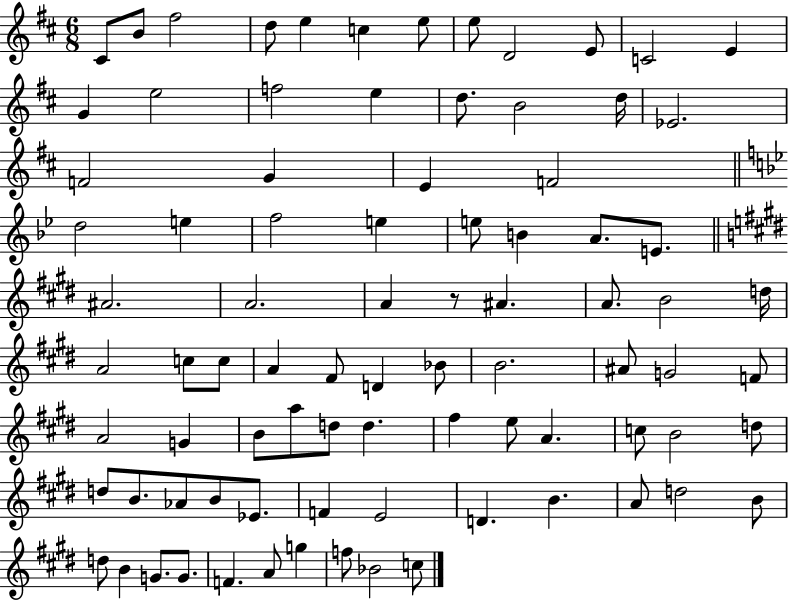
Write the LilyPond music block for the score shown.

{
  \clef treble
  \numericTimeSignature
  \time 6/8
  \key d \major
  cis'8 b'8 fis''2 | d''8 e''4 c''4 e''8 | e''8 d'2 e'8 | c'2 e'4 | \break g'4 e''2 | f''2 e''4 | d''8. b'2 d''16 | ees'2. | \break f'2 g'4 | e'4 f'2 | \bar "||" \break \key bes \major d''2 e''4 | f''2 e''4 | e''8 b'4 a'8. e'8. | \bar "||" \break \key e \major ais'2. | a'2. | a'4 r8 ais'4. | a'8. b'2 d''16 | \break a'2 c''8 c''8 | a'4 fis'8 d'4 bes'8 | b'2. | ais'8 g'2 f'8 | \break a'2 g'4 | b'8 a''8 d''8 d''4. | fis''4 e''8 a'4. | c''8 b'2 d''8 | \break d''8 b'8. aes'8 b'8 ees'8. | f'4 e'2 | d'4. b'4. | a'8 d''2 b'8 | \break d''8 b'4 g'8. g'8. | f'4. a'8 g''4 | f''8 bes'2 c''8 | \bar "|."
}